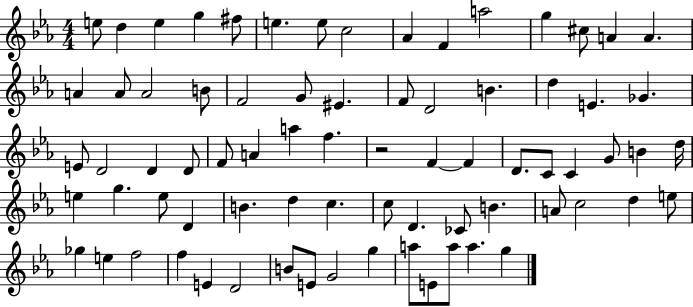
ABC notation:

X:1
T:
M:4/4
L:1/8
K:Eb
=e d2 =e2 g2 ^f | =e3 =e c4 | A2 F2 =a4 | g2 ^c =A2 =A3 |
=A2 =A =A4 =B | F4 G ^E3 | F D4 =B3 | d2 =E3 _G3 |
=E D4 D2 D | F =A2 =a2 f3 | z4 F2- F2 | D3/2 C C2 G =B2 d/2 |
=e2 g3 =e D2 | =B3 d2 c3 | c D3 _C =B3 | =A c4 d2 =e |
_g2 =e2 f4 | f2 =E2 D4 | =B =E G4 g2 | =a =E =a =a3 g2 |]